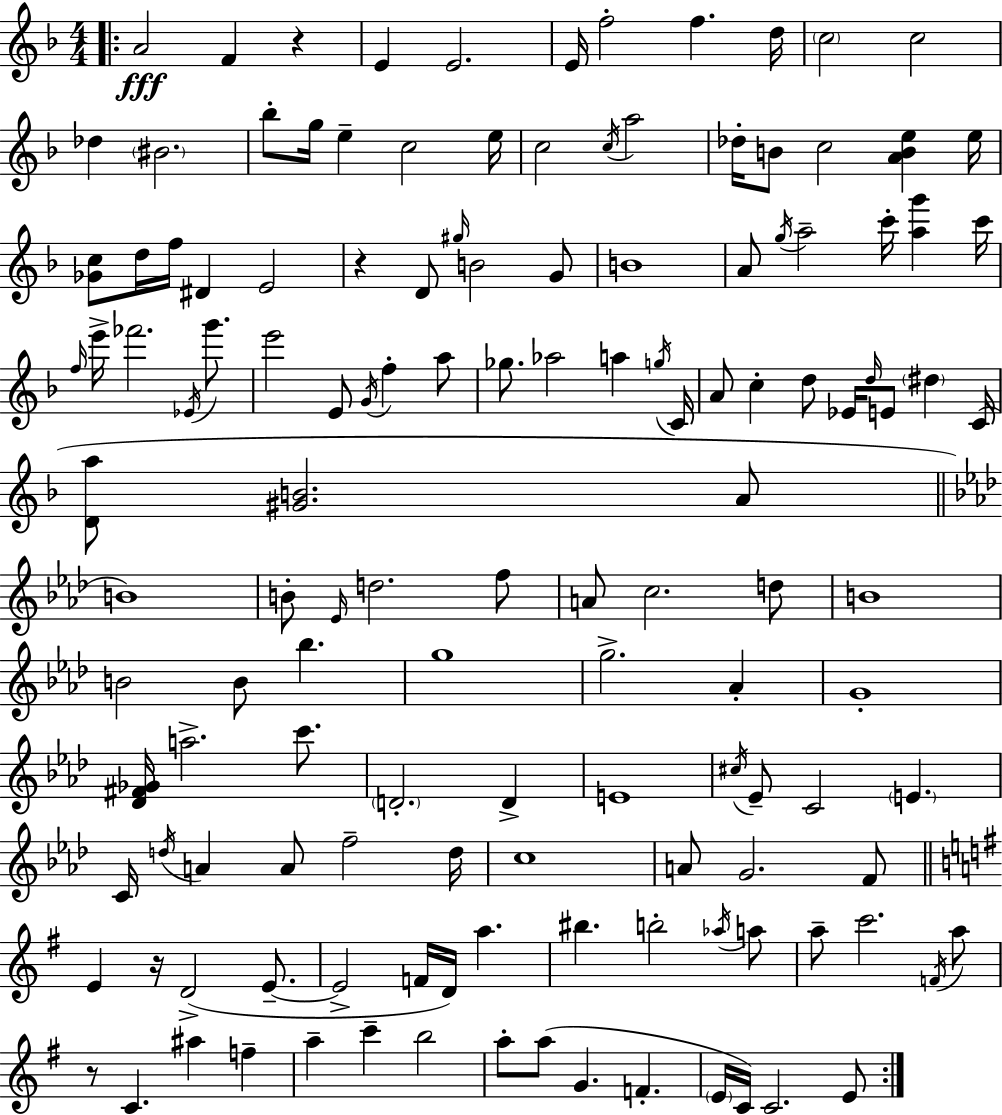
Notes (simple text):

A4/h F4/q R/q E4/q E4/h. E4/s F5/h F5/q. D5/s C5/h C5/h Db5/q B#4/h. Bb5/e G5/s E5/q C5/h E5/s C5/h {C5/s} A5/h Db5/s B4/e C5/h [A4,B4,E5]/q E5/s [Gb4,C5]/e D5/s F5/s D#4/q E4/h R/q D4/e {G#5/s} B4/h G4/e B4/w A4/e {G5/s} A5/h C6/s [A5,G6]/q C6/s {F5/s} E6/s Fb6/h. {Eb4/s} G6/e. E6/h E4/e {G4/s} F5/q A5/e Gb5/e. Ab5/h A5/q {G5/s} C4/s A4/e C5/q D5/e Eb4/s {D5/s} E4/e D#5/q C4/s [D4,A5]/e [G#4,B4]/h. A4/e B4/w B4/e {Eb4/s} D5/h. F5/e A4/e C5/h. D5/e B4/w B4/h B4/e Bb5/q. G5/w G5/h. Ab4/q G4/w [Db4,F#4,Gb4]/s A5/h. C6/e. D4/h. D4/q E4/w {C#5/s} Eb4/e C4/h E4/q. C4/s {D5/s} A4/q A4/e F5/h D5/s C5/w A4/e G4/h. F4/e E4/q R/s D4/h E4/e. E4/h F4/s D4/s A5/q. B#5/q. B5/h {Ab5/s} A5/e A5/e C6/h. {F4/s} A5/e R/e C4/q. A#5/q F5/q A5/q C6/q B5/h A5/e A5/e G4/q. F4/q. E4/s C4/s C4/h. E4/e